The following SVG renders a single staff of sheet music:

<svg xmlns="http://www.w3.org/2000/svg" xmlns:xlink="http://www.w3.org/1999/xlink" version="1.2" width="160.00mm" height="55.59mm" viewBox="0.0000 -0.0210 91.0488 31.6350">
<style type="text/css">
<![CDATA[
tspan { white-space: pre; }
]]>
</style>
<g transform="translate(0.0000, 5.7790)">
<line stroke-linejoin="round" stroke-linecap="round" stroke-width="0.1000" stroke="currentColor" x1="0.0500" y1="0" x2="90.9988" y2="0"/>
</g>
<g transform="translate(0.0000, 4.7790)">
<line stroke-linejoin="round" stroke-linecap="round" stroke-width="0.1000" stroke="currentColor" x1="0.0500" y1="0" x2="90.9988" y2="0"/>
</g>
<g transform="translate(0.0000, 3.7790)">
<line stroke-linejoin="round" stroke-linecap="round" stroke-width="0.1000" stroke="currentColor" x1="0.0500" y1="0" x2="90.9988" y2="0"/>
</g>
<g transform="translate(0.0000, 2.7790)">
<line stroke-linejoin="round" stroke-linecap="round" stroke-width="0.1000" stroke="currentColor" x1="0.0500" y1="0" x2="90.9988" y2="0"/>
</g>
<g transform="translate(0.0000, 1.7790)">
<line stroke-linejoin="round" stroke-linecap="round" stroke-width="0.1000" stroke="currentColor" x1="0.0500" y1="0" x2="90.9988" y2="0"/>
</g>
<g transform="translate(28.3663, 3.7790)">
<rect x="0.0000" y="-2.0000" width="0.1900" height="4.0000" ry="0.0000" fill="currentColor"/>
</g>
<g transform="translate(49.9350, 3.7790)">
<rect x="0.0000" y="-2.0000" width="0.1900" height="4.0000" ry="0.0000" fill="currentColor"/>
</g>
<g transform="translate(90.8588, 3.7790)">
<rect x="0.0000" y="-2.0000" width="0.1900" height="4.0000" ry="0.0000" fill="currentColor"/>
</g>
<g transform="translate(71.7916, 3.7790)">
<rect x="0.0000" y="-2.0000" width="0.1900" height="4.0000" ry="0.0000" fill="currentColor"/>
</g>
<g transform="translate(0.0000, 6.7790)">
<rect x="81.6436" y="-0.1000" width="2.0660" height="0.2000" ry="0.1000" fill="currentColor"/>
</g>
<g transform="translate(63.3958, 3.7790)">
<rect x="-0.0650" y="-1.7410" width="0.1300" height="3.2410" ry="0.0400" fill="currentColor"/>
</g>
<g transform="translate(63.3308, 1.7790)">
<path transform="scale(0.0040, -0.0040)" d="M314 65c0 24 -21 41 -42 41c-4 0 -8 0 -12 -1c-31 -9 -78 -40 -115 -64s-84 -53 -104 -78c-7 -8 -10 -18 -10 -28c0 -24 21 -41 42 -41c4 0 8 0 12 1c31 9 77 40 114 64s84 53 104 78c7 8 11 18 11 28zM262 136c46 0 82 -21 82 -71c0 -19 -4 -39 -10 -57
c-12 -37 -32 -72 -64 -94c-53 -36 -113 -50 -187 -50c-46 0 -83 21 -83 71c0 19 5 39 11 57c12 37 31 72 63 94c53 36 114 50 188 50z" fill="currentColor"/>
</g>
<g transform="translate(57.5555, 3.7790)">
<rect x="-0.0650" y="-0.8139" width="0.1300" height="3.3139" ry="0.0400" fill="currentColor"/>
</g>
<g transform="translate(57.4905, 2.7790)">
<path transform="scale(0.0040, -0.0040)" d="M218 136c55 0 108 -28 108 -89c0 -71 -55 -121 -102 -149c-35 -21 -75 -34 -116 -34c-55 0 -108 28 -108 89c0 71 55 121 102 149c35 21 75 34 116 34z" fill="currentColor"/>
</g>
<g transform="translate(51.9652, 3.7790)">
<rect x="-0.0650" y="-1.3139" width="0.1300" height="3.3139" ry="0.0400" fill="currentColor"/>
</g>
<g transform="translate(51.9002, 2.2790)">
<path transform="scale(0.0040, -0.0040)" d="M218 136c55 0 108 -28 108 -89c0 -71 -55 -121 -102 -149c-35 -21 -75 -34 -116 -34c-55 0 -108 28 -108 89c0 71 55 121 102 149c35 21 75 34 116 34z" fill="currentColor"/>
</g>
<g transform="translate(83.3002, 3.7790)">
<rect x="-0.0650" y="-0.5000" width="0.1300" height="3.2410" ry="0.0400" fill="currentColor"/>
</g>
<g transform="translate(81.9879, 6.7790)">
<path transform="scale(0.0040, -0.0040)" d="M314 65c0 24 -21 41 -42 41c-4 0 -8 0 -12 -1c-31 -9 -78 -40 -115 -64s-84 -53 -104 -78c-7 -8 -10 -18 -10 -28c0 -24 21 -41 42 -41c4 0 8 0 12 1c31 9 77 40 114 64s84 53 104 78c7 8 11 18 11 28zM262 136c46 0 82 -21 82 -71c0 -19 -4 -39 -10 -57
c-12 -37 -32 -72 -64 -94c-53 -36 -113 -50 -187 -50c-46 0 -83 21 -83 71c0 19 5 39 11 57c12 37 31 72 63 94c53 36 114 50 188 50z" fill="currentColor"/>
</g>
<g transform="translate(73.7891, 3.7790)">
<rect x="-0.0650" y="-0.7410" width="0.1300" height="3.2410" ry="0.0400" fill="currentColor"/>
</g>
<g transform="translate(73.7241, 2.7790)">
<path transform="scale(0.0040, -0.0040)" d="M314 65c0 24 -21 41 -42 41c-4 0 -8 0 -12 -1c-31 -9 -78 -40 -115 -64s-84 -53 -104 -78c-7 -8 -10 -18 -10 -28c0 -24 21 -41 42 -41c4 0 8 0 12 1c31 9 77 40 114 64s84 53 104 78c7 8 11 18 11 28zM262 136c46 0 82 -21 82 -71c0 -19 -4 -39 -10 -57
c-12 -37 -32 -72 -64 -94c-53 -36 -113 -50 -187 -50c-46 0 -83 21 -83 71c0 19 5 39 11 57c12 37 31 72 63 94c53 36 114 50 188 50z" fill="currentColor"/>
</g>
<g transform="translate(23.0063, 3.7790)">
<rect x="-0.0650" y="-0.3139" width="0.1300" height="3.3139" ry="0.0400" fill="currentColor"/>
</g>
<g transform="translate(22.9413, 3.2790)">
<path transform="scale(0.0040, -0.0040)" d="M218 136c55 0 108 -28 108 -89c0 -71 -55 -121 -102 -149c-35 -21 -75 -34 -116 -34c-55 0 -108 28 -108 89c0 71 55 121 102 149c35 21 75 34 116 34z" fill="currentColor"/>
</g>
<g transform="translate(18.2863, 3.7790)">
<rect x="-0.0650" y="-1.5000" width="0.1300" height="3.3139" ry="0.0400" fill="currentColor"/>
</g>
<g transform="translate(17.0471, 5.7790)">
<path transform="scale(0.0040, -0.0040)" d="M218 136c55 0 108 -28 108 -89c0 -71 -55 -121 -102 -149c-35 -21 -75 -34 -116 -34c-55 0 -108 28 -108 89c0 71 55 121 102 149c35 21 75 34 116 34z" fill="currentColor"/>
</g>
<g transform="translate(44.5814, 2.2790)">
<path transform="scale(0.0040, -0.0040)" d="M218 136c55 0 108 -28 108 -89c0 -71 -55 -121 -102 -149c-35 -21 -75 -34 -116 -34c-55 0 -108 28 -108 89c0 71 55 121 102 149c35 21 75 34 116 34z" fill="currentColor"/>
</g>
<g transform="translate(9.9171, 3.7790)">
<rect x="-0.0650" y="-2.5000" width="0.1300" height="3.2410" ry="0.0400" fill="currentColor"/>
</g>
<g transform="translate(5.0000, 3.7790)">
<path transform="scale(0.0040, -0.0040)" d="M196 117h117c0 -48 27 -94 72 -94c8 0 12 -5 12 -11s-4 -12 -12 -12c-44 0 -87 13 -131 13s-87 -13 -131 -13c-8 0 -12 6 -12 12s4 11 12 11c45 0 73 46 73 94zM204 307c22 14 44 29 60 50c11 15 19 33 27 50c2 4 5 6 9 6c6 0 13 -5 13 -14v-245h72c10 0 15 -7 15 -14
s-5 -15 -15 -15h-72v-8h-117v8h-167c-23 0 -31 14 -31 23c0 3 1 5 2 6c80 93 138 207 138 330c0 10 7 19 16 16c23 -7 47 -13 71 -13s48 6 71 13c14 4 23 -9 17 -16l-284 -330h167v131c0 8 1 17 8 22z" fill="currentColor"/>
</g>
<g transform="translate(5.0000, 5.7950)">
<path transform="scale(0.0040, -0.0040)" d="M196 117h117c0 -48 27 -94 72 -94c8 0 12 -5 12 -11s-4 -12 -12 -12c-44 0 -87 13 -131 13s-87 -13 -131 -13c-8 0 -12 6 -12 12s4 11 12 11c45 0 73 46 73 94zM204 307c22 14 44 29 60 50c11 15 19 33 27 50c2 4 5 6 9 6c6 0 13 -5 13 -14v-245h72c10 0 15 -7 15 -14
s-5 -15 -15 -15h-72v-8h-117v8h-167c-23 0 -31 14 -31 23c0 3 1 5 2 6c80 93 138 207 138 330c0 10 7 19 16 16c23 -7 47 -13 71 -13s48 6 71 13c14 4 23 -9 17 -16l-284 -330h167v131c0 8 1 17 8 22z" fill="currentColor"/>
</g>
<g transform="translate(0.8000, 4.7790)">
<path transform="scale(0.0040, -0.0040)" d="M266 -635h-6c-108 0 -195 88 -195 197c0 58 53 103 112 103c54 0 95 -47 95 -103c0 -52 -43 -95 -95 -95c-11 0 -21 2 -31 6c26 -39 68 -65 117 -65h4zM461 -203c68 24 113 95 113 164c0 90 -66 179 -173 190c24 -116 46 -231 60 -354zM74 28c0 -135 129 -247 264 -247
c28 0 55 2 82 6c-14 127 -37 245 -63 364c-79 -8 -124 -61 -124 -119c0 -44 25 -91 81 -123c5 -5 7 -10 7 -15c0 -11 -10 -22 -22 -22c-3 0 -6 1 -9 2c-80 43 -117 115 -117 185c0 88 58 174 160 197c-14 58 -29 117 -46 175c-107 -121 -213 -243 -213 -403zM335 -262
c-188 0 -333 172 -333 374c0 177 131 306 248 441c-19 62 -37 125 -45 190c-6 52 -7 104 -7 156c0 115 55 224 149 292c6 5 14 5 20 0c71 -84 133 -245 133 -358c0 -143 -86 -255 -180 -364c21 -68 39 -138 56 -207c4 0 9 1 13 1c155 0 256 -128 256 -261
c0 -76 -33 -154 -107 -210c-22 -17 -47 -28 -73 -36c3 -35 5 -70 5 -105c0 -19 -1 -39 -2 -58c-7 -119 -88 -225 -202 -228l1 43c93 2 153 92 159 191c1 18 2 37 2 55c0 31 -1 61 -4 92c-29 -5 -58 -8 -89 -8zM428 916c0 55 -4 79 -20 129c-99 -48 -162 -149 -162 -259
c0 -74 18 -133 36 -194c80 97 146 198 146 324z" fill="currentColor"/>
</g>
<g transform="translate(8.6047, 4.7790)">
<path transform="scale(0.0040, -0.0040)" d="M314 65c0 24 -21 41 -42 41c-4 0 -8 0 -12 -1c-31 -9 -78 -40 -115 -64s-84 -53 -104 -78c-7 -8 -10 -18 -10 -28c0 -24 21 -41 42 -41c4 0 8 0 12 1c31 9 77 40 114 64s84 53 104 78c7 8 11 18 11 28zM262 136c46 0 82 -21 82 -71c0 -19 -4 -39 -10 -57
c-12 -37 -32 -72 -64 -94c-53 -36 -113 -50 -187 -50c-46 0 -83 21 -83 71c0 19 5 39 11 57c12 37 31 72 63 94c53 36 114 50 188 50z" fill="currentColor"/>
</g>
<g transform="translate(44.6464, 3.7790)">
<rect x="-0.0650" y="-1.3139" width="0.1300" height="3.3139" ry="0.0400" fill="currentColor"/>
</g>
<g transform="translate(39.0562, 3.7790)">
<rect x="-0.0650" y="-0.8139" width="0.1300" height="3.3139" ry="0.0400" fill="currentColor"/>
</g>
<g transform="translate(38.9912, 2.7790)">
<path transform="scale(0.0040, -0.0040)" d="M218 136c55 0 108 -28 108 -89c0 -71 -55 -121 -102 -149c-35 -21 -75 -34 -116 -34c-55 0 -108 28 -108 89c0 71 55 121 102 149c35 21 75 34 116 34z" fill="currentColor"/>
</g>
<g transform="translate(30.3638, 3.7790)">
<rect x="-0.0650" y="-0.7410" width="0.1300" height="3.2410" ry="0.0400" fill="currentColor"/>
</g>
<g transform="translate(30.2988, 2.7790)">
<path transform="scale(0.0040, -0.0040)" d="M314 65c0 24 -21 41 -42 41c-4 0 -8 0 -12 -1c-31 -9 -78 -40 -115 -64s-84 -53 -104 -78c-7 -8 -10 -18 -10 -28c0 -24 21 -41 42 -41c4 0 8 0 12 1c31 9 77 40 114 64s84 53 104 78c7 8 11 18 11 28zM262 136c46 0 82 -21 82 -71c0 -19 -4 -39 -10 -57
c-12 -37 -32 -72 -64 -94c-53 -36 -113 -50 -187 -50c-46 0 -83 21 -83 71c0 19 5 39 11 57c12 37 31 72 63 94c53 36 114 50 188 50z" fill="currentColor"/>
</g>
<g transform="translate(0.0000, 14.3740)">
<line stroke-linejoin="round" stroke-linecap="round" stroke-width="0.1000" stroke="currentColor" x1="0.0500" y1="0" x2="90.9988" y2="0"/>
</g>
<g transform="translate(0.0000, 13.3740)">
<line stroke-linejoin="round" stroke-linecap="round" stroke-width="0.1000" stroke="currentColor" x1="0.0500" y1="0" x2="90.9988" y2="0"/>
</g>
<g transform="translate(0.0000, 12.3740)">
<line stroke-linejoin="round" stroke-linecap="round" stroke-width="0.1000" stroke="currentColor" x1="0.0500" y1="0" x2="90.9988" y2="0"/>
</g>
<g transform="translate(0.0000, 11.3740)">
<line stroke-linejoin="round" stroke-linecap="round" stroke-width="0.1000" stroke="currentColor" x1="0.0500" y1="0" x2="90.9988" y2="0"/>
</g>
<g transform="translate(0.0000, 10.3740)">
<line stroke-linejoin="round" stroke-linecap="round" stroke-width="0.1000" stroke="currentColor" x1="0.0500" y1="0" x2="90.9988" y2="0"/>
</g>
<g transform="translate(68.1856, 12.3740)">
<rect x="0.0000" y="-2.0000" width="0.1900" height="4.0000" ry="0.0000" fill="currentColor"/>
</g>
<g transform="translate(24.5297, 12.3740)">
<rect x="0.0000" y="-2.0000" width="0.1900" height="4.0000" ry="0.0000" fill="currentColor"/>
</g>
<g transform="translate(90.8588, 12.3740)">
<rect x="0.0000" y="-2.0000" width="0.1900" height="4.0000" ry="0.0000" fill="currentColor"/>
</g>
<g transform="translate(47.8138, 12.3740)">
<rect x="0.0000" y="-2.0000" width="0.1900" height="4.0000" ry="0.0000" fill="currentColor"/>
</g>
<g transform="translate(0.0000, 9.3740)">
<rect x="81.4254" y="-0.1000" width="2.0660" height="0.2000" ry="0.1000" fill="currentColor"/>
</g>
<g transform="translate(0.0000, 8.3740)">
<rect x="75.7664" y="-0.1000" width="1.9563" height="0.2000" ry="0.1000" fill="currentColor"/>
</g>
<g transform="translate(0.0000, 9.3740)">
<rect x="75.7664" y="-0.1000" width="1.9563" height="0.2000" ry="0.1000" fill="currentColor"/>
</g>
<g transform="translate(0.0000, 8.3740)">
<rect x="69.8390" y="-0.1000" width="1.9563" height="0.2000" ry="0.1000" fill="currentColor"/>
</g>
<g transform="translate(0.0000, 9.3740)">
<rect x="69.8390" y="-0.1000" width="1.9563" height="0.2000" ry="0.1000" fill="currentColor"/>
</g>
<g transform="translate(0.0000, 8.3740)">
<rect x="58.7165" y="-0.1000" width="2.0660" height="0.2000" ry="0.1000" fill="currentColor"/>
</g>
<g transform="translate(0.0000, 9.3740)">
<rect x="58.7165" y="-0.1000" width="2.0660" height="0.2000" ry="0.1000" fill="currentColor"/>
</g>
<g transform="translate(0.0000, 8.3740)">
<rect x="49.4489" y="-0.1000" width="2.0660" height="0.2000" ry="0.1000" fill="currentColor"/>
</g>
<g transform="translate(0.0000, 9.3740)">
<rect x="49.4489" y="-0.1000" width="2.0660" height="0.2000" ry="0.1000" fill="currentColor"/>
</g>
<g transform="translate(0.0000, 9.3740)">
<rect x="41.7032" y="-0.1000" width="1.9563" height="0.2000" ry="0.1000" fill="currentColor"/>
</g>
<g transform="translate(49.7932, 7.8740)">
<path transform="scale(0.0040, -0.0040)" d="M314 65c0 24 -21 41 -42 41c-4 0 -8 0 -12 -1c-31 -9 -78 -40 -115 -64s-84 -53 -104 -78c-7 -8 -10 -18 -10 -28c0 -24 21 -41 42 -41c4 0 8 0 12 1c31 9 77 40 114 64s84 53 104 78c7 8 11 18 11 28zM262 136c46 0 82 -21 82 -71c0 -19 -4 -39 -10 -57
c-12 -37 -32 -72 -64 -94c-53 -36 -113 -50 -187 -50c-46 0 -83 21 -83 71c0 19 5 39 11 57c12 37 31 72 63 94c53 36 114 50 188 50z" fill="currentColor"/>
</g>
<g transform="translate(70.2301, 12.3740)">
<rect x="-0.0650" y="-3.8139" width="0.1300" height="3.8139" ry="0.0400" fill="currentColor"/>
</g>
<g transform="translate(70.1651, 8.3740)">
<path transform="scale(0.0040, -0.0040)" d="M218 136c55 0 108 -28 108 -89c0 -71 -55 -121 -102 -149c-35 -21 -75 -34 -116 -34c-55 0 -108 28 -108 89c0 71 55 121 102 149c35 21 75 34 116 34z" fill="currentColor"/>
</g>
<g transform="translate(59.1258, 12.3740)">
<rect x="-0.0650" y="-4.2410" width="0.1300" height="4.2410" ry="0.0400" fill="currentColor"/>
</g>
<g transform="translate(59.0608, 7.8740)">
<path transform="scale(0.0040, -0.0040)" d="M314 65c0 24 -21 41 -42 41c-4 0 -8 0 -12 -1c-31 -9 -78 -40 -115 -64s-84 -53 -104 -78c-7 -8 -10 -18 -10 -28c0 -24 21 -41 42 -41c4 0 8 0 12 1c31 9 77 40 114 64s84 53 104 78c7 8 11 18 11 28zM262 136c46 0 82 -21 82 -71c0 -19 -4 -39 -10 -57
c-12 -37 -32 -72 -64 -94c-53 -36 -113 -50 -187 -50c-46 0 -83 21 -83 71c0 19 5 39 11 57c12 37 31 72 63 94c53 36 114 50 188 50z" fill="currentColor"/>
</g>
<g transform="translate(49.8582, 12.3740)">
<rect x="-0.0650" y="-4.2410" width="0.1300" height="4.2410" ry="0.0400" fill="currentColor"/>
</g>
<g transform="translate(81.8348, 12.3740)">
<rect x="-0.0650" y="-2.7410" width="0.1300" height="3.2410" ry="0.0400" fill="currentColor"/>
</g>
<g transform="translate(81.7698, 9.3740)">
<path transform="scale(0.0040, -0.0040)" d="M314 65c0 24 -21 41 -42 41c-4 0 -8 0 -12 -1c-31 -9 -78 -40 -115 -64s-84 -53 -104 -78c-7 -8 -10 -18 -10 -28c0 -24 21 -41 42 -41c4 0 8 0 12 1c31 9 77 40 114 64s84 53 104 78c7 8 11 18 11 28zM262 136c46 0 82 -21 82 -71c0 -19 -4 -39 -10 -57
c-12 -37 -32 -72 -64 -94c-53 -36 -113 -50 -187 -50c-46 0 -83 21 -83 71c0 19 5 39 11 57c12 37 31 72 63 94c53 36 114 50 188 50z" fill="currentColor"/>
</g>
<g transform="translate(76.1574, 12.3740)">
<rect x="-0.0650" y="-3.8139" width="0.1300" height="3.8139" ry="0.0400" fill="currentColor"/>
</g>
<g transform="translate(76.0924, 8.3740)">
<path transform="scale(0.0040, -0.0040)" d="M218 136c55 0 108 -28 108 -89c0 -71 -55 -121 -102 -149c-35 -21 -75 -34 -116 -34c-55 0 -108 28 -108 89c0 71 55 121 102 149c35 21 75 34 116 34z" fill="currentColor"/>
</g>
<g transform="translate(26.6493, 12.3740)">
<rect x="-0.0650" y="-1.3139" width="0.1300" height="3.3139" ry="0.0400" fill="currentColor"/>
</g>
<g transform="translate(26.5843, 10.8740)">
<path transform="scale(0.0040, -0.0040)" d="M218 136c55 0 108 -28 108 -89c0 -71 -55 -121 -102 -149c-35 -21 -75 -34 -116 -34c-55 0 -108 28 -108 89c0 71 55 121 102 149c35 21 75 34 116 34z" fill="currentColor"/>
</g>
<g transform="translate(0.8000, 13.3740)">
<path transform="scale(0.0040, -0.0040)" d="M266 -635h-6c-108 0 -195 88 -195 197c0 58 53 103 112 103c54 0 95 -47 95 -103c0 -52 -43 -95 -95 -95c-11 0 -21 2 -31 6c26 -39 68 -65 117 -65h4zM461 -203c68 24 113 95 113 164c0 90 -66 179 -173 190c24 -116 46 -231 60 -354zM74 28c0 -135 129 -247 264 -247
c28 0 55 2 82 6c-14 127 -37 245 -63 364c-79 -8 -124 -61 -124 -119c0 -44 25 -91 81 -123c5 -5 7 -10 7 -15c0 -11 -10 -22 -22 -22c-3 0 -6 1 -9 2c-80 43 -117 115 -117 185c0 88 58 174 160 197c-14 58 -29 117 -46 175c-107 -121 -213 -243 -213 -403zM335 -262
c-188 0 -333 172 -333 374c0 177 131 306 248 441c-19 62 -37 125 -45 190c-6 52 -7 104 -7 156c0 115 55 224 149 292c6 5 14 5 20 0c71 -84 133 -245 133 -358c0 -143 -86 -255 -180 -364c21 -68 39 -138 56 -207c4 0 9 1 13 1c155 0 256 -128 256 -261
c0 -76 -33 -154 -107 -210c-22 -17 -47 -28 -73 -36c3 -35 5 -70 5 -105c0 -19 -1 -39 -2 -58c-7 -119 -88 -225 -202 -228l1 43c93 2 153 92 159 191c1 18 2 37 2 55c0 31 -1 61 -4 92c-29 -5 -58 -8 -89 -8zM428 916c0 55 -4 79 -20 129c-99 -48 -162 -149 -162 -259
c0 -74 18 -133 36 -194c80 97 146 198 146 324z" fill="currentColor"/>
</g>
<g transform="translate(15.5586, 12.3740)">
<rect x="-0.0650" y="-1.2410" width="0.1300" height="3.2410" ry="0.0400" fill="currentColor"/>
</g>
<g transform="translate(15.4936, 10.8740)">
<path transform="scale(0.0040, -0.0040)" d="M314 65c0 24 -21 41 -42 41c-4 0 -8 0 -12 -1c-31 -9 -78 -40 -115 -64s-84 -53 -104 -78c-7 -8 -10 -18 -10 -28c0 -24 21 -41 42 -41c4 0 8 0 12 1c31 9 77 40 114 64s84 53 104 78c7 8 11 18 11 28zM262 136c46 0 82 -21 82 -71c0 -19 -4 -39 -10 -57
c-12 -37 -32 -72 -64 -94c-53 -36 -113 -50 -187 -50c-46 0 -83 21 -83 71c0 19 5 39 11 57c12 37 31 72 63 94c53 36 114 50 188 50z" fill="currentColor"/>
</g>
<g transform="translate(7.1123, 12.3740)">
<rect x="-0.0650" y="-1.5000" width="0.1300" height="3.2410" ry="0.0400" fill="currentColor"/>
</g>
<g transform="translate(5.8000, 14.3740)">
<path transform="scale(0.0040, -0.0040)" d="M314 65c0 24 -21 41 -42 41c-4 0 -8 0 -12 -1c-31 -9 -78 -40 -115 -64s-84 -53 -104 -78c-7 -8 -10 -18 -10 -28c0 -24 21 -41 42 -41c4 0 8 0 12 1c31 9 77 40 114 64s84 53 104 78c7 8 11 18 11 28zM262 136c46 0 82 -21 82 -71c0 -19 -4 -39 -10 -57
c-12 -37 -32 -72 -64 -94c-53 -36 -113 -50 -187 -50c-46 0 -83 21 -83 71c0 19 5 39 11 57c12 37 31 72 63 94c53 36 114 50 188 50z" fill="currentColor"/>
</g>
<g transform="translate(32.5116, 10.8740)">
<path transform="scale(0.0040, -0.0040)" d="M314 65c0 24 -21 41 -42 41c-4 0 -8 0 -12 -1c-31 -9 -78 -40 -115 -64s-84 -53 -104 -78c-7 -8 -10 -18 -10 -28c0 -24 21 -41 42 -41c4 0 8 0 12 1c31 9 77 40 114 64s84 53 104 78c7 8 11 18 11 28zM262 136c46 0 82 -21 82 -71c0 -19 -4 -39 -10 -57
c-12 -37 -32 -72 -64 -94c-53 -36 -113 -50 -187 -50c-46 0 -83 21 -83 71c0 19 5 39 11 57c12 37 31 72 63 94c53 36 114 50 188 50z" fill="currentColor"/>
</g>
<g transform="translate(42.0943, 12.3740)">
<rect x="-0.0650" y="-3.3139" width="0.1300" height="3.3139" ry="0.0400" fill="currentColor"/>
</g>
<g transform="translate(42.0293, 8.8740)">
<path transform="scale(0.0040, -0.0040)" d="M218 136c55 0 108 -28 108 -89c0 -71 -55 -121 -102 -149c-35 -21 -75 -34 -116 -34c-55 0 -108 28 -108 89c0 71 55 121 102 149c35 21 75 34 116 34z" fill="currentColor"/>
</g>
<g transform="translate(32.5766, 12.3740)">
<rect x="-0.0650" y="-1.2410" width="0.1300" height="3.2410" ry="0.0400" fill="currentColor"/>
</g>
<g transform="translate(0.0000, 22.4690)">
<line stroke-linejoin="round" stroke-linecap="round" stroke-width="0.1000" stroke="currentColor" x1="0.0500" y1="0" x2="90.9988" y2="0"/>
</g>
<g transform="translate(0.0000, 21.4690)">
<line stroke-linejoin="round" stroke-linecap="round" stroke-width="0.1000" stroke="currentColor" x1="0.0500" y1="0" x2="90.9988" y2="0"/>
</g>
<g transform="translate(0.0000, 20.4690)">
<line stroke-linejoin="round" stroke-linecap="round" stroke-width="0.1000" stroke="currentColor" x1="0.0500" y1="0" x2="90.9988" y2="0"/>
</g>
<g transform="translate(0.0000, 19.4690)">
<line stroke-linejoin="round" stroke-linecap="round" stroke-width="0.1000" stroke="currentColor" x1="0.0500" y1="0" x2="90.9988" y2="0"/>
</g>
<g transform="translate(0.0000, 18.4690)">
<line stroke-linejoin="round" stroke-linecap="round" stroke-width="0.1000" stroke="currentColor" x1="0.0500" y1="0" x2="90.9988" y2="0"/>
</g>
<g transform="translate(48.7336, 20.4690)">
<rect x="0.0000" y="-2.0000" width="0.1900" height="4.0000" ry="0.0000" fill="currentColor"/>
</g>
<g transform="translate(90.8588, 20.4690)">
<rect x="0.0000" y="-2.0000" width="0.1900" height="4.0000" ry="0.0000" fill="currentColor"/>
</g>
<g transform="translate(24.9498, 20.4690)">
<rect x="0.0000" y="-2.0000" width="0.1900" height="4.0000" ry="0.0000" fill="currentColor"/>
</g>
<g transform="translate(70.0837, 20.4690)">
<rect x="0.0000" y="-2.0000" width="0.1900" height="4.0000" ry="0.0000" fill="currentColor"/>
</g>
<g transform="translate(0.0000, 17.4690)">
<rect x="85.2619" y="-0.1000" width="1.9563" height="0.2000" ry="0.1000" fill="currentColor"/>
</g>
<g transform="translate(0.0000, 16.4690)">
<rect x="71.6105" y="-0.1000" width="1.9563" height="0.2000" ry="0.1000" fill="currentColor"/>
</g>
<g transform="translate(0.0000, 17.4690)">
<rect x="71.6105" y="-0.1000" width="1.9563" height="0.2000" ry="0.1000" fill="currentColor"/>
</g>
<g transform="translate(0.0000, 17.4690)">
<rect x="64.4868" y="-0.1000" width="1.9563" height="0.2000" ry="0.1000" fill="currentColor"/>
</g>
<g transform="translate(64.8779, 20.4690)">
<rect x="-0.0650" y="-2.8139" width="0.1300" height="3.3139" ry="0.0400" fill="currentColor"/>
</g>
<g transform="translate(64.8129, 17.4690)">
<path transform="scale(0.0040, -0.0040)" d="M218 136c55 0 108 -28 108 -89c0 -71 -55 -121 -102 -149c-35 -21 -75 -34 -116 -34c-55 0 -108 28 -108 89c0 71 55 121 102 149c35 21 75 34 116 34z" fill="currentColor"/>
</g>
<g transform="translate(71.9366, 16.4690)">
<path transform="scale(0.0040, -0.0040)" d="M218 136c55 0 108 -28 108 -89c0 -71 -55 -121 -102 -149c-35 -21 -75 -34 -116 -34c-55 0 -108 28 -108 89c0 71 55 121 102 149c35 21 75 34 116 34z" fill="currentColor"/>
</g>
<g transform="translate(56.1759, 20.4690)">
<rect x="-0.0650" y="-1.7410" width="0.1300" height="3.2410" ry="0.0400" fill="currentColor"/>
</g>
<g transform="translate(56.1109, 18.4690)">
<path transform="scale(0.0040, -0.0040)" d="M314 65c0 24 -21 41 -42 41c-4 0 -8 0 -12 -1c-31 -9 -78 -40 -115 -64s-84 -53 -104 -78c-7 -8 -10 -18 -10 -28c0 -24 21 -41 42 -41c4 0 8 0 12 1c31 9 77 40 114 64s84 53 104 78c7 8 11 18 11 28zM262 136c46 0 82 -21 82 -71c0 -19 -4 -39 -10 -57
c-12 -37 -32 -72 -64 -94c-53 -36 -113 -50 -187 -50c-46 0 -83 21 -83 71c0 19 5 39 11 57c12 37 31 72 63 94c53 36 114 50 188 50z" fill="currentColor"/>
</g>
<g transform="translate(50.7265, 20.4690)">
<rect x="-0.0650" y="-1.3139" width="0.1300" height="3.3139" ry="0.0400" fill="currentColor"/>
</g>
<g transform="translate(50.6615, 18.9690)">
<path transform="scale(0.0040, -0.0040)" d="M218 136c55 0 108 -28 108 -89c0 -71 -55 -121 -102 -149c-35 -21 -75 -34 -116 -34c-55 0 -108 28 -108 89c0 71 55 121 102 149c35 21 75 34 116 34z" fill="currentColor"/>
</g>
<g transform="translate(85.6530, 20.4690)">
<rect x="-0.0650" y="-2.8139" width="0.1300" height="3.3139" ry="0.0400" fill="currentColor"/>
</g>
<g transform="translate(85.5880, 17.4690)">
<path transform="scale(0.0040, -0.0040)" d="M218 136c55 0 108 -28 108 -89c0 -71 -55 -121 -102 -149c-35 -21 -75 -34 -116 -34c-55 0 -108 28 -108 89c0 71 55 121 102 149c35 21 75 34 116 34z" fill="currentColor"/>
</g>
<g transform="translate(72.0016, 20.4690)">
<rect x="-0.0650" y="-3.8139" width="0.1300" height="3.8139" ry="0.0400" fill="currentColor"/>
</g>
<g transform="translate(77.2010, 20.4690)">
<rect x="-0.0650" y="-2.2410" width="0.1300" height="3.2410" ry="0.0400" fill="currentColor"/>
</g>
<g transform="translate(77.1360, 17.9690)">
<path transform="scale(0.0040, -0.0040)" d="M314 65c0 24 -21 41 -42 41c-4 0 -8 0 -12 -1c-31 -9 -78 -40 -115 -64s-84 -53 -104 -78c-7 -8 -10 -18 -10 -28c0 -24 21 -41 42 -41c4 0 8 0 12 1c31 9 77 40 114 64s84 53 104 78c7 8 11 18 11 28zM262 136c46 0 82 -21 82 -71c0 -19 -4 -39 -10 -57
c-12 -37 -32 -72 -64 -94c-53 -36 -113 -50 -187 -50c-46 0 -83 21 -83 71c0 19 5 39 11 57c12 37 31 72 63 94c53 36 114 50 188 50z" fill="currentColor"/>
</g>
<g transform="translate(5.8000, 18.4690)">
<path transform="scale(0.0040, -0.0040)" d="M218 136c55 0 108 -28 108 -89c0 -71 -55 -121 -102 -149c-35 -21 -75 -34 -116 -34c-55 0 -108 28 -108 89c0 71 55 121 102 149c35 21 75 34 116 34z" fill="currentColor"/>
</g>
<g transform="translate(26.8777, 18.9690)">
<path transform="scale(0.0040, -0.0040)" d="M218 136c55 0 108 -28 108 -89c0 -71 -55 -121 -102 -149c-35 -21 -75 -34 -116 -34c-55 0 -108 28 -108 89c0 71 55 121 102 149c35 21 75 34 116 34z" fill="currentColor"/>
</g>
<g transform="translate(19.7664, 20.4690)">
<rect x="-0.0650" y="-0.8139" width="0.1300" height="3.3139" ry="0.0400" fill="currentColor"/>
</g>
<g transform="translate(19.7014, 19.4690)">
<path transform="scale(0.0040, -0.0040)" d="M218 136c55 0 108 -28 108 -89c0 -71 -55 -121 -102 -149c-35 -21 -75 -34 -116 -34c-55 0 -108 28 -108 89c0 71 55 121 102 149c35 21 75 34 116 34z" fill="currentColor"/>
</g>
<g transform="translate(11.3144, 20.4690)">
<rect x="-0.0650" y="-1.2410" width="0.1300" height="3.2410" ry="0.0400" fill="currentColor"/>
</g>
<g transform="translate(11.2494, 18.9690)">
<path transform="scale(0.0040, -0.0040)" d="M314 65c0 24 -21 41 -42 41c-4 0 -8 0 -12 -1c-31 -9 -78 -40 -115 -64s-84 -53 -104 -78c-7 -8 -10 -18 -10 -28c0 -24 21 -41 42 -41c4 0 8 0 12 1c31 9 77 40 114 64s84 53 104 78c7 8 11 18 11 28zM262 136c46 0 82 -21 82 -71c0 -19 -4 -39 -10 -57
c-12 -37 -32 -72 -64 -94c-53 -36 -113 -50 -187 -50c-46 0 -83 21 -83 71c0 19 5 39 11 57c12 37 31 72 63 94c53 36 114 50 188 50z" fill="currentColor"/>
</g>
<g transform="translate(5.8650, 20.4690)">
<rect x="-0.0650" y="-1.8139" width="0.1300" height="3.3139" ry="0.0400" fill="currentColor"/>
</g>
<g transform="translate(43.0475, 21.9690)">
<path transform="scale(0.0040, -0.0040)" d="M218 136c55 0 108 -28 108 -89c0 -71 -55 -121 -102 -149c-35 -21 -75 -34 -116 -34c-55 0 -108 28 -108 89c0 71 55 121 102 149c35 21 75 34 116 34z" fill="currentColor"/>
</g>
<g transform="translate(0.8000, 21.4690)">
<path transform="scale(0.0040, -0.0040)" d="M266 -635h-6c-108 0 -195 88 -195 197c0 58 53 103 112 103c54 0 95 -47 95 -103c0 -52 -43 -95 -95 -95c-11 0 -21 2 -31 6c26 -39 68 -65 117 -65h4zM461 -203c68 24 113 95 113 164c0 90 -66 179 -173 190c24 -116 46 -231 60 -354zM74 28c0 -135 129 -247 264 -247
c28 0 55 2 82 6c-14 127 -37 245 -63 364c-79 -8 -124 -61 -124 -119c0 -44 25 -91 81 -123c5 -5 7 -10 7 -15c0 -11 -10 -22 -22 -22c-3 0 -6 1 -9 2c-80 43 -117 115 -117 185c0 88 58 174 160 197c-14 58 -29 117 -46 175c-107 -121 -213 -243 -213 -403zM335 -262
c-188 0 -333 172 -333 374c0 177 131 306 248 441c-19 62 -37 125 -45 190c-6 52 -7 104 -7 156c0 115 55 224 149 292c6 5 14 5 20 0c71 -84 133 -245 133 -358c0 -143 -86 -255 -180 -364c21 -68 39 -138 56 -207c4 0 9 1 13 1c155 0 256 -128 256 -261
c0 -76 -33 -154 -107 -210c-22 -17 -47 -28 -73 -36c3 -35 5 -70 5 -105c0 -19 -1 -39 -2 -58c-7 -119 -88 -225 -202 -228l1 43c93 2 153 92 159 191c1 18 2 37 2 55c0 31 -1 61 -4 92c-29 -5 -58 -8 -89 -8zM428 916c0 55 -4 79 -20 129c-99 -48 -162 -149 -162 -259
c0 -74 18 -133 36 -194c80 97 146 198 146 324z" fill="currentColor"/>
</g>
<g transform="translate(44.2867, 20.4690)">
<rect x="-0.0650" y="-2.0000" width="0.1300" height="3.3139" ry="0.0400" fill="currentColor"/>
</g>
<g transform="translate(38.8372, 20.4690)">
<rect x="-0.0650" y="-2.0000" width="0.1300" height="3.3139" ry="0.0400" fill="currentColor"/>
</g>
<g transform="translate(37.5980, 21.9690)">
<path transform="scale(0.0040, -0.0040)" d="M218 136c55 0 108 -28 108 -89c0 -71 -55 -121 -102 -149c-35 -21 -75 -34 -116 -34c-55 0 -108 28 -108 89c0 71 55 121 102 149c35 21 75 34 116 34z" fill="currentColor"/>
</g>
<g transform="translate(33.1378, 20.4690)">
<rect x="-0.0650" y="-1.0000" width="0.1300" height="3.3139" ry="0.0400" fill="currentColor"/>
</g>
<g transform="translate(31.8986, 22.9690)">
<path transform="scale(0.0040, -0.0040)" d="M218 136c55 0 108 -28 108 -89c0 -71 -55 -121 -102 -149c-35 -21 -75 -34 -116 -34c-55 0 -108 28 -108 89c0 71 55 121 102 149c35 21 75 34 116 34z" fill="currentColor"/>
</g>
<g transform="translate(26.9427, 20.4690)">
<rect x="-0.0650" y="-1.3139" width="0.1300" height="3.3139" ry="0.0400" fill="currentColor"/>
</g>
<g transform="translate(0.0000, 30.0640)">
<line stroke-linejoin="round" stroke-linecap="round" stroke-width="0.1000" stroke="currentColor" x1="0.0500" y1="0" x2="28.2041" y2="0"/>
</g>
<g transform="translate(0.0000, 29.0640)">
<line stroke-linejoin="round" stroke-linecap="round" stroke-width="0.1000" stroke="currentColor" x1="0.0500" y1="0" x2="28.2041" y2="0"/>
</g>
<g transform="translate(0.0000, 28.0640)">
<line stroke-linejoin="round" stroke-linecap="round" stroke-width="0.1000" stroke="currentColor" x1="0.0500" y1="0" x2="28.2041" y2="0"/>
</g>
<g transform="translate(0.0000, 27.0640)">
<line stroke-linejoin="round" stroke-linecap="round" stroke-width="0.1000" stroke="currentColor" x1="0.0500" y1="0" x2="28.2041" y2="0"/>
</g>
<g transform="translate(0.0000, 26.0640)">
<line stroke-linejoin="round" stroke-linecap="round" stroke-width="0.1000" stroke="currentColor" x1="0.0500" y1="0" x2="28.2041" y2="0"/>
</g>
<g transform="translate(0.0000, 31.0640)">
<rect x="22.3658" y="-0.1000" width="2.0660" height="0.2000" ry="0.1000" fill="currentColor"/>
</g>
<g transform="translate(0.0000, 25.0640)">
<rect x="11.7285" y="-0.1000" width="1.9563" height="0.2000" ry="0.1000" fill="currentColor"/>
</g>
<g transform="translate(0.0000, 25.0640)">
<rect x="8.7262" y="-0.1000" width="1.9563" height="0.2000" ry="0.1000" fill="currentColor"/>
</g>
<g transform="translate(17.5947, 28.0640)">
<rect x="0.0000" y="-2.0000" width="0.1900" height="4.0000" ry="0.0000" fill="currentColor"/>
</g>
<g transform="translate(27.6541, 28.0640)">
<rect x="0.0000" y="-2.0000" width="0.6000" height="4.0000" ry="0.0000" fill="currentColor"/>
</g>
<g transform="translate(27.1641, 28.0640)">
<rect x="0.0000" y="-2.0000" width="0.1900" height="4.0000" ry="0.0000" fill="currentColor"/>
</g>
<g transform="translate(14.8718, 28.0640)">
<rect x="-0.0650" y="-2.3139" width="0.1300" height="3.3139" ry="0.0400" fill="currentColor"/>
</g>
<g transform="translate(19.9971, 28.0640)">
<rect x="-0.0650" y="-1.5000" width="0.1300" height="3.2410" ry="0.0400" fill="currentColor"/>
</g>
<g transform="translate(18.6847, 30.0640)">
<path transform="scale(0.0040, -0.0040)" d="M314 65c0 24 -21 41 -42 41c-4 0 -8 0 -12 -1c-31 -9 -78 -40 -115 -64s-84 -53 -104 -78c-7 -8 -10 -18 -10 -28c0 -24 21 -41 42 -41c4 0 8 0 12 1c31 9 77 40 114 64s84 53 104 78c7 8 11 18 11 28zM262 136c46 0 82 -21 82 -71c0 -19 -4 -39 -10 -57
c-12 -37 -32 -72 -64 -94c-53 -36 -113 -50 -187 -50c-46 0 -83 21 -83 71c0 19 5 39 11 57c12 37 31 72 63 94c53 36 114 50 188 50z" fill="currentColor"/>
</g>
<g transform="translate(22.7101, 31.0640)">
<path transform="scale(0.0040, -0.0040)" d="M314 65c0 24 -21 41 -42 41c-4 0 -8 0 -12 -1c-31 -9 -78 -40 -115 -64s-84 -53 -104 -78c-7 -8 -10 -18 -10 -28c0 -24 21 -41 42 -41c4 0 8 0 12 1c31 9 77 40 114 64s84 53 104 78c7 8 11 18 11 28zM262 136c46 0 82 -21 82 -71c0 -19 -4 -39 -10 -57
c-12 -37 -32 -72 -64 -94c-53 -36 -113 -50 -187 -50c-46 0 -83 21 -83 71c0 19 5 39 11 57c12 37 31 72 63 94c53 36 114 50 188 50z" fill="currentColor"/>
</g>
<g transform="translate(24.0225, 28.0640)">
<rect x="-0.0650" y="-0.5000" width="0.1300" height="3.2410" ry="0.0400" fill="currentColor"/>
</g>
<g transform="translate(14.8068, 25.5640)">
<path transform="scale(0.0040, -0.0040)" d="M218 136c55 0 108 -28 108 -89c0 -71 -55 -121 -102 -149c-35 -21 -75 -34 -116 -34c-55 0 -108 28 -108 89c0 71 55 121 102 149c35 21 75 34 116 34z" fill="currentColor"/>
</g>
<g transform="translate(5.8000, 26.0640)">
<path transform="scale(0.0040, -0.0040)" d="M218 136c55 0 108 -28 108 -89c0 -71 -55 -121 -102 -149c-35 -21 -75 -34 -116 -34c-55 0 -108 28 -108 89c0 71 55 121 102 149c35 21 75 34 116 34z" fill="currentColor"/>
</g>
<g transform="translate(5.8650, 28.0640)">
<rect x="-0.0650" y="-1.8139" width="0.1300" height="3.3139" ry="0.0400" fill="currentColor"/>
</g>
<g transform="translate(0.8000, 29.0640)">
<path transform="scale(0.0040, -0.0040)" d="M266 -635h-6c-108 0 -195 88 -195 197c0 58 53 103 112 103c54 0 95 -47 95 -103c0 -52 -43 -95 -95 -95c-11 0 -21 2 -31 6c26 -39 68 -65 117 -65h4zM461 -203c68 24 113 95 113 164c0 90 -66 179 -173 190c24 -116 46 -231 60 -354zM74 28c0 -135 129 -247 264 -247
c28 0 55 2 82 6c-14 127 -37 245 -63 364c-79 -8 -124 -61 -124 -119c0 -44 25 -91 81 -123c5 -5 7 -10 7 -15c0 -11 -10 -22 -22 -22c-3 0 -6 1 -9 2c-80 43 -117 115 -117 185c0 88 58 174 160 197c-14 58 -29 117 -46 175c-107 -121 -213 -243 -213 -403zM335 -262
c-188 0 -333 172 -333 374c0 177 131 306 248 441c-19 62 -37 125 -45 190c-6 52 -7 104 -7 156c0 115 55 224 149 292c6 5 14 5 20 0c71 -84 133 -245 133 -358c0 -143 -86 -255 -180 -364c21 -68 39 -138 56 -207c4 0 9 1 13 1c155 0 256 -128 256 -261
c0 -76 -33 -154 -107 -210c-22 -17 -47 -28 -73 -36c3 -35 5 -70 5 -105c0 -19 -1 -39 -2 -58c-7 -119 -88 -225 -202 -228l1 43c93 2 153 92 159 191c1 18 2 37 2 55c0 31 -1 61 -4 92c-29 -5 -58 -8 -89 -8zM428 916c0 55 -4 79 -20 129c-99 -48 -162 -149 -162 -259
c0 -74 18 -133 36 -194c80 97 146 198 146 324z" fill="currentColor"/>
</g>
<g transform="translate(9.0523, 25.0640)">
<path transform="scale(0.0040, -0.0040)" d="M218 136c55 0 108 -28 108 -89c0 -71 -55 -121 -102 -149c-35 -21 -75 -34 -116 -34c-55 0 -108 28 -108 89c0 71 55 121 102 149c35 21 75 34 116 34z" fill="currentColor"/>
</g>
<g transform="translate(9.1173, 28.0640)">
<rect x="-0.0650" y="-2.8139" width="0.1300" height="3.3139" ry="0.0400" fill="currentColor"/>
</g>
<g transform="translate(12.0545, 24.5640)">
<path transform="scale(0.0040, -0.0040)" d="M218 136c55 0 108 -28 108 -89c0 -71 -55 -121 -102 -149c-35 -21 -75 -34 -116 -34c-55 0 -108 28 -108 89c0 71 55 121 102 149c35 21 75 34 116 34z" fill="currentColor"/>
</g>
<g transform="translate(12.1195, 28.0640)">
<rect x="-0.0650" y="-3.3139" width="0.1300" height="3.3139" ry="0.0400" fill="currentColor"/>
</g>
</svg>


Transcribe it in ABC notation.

X:1
T:
M:4/4
L:1/8
K:C
G4 E2 c2 | d4 d2 e2 | e2 d2 f4 | d4 C4 |
E4 e4 | e2 e4 b2 | d'4 d'4 | c'2 c'2 a4 |
f2 e4 d2 | e2 D2 F2 F2 | e2 f4 a2 | c'2 g4 a2 |
f2 a2 b2 g2 | E4 C4 |]